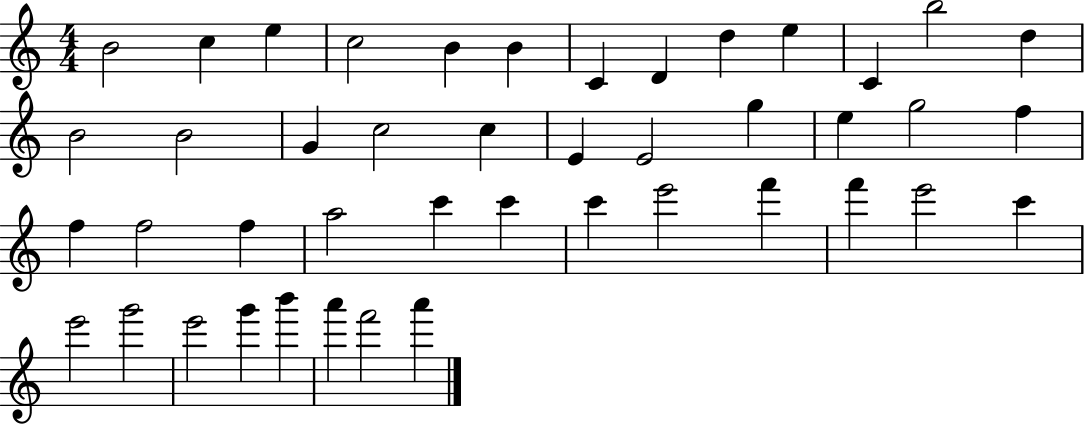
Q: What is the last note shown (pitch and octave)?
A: A6